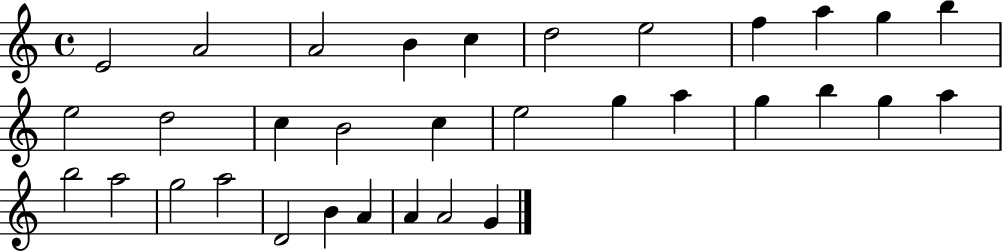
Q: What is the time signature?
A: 4/4